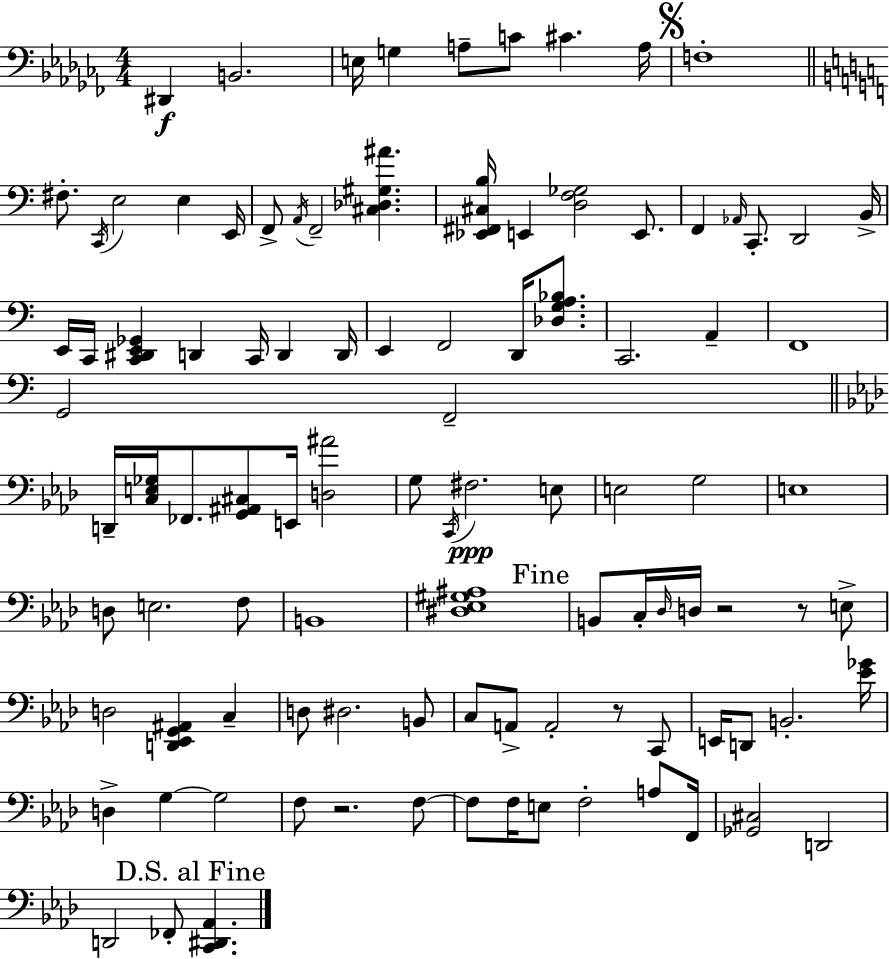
D#2/q B2/h. E3/s G3/q A3/e C4/e C#4/q. A3/s F3/w F#3/e. {C2/s} E3/h E3/q E2/s F2/e {A2/s} F2/h [C#3,Db3,G#3,A#4]/q. [Eb2,F#2,C#3,B3]/s E2/q [D3,F3,Gb3]/h E2/e. F2/q {Ab2/s} C2/e. D2/h B2/s E2/s C2/s [C2,D#2,E2,Gb2]/q D2/q C2/s D2/q D2/s E2/q F2/h D2/s [Db3,G3,A3,Bb3]/e. C2/h. A2/q F2/w G2/h F2/h D2/s [C3,E3,Gb3]/s Fb2/e. [G2,A#2,C#3]/e E2/s [D3,A#4]/h G3/e {C2/s} F#3/h. E3/e E3/h G3/h E3/w D3/e E3/h. F3/e B2/w [D#3,Eb3,G#3,A#3]/w B2/e C3/s {Db3/s} D3/s R/h R/e E3/e D3/h [D2,Eb2,G2,A#2]/q C3/q D3/e D#3/h. B2/e C3/e A2/e A2/h R/e C2/e E2/s D2/e B2/h. [Eb4,Gb4]/s D3/q G3/q G3/h F3/e R/h. F3/e F3/e F3/s E3/e F3/h A3/e F2/s [Gb2,C#3]/h D2/h D2/h Fb2/e [C2,D#2,Ab2]/q.